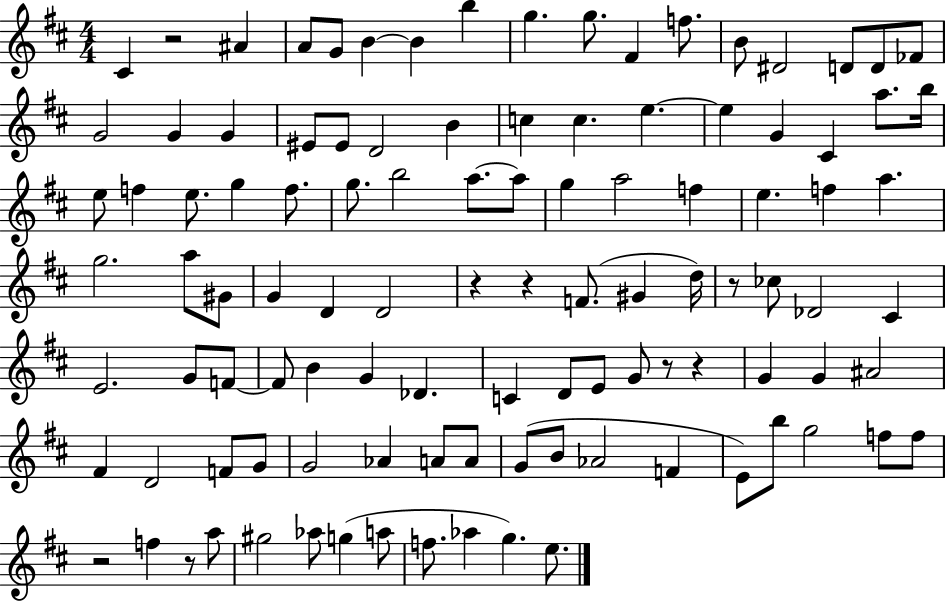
C#4/q R/h A#4/q A4/e G4/e B4/q B4/q B5/q G5/q. G5/e. F#4/q F5/e. B4/e D#4/h D4/e D4/e Fb4/e G4/h G4/q G4/q E#4/e E#4/e D4/h B4/q C5/q C5/q. E5/q. E5/q G4/q C#4/q A5/e. B5/s E5/e F5/q E5/e. G5/q F5/e. G5/e. B5/h A5/e. A5/e G5/q A5/h F5/q E5/q. F5/q A5/q. G5/h. A5/e G#4/e G4/q D4/q D4/h R/q R/q F4/e. G#4/q D5/s R/e Cb5/e Db4/h C#4/q E4/h. G4/e F4/e F4/e B4/q G4/q Db4/q. C4/q D4/e E4/e G4/e R/e R/q G4/q G4/q A#4/h F#4/q D4/h F4/e G4/e G4/h Ab4/q A4/e A4/e G4/e B4/e Ab4/h F4/q E4/e B5/e G5/h F5/e F5/e R/h F5/q R/e A5/e G#5/h Ab5/e G5/q A5/e F5/e. Ab5/q G5/q. E5/e.